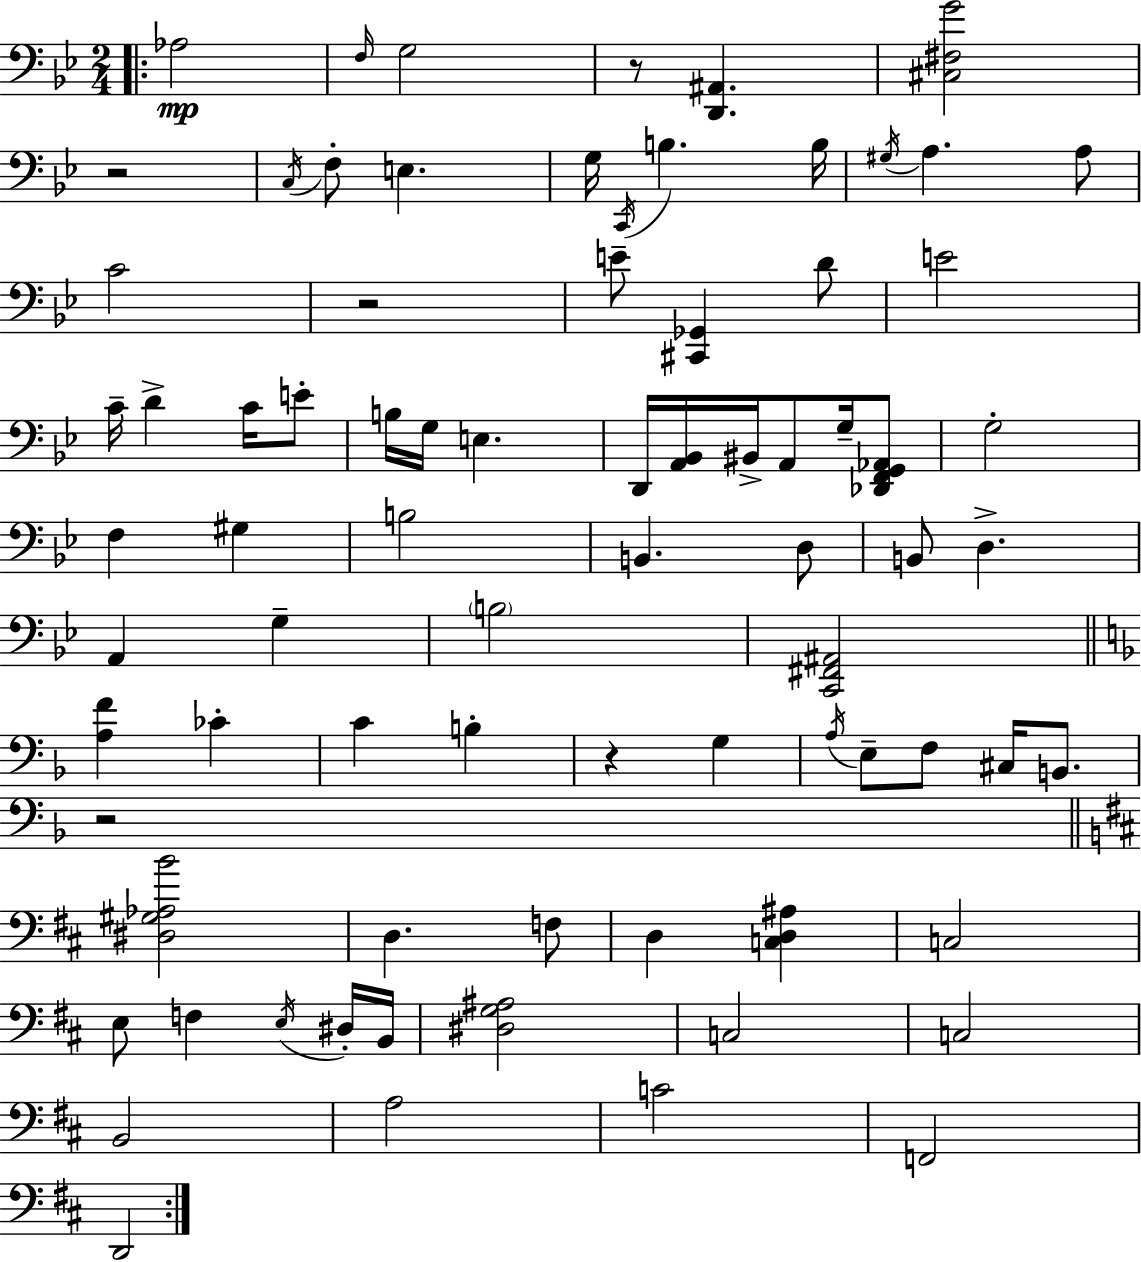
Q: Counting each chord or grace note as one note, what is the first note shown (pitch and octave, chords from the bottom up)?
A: Ab3